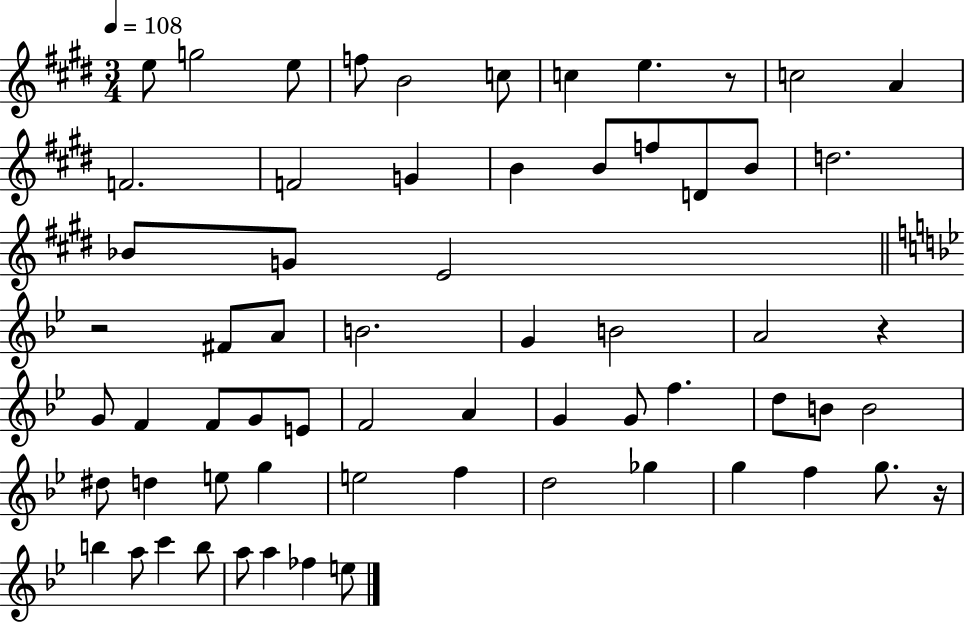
{
  \clef treble
  \numericTimeSignature
  \time 3/4
  \key e \major
  \tempo 4 = 108
  e''8 g''2 e''8 | f''8 b'2 c''8 | c''4 e''4. r8 | c''2 a'4 | \break f'2. | f'2 g'4 | b'4 b'8 f''8 d'8 b'8 | d''2. | \break bes'8 g'8 e'2 | \bar "||" \break \key g \minor r2 fis'8 a'8 | b'2. | g'4 b'2 | a'2 r4 | \break g'8 f'4 f'8 g'8 e'8 | f'2 a'4 | g'4 g'8 f''4. | d''8 b'8 b'2 | \break dis''8 d''4 e''8 g''4 | e''2 f''4 | d''2 ges''4 | g''4 f''4 g''8. r16 | \break b''4 a''8 c'''4 b''8 | a''8 a''4 fes''4 e''8 | \bar "|."
}